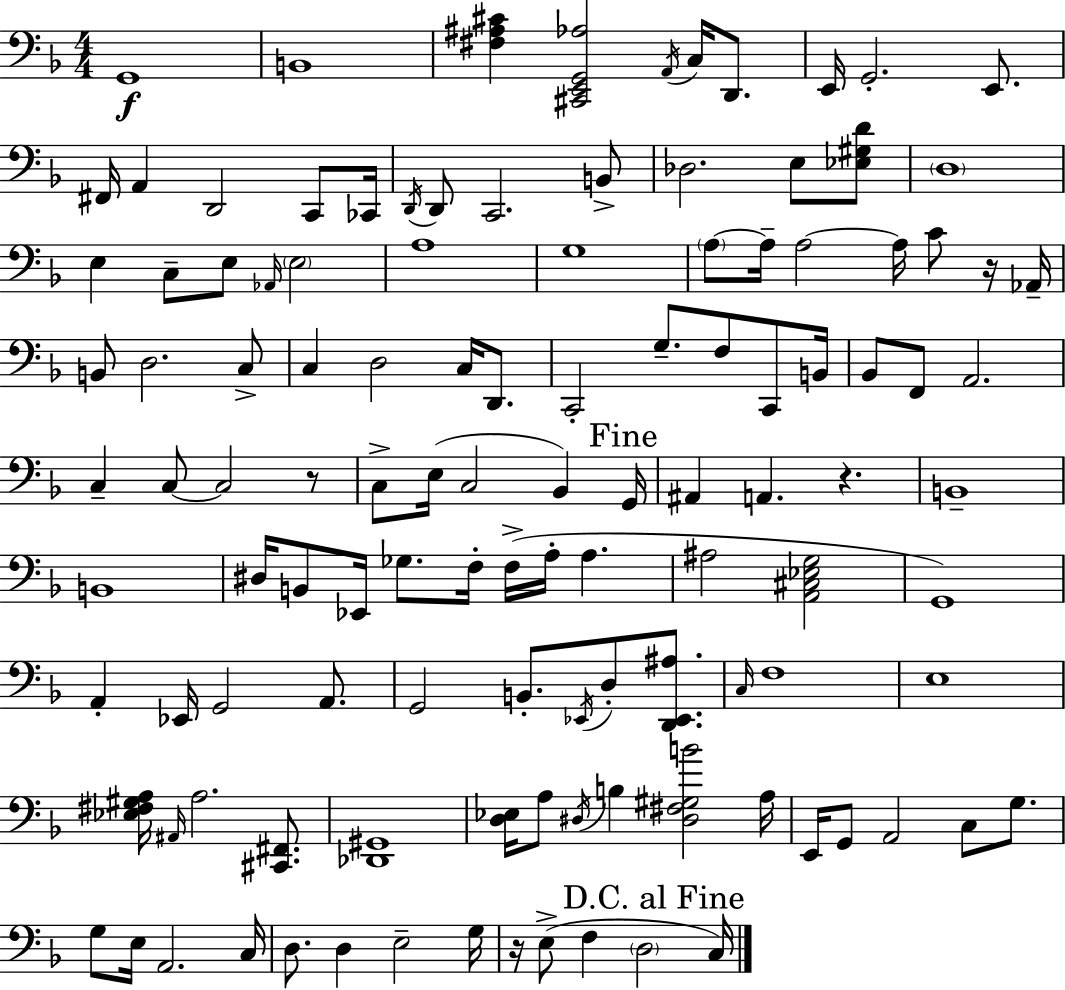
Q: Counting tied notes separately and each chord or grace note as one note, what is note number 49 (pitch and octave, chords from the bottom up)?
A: Bb2